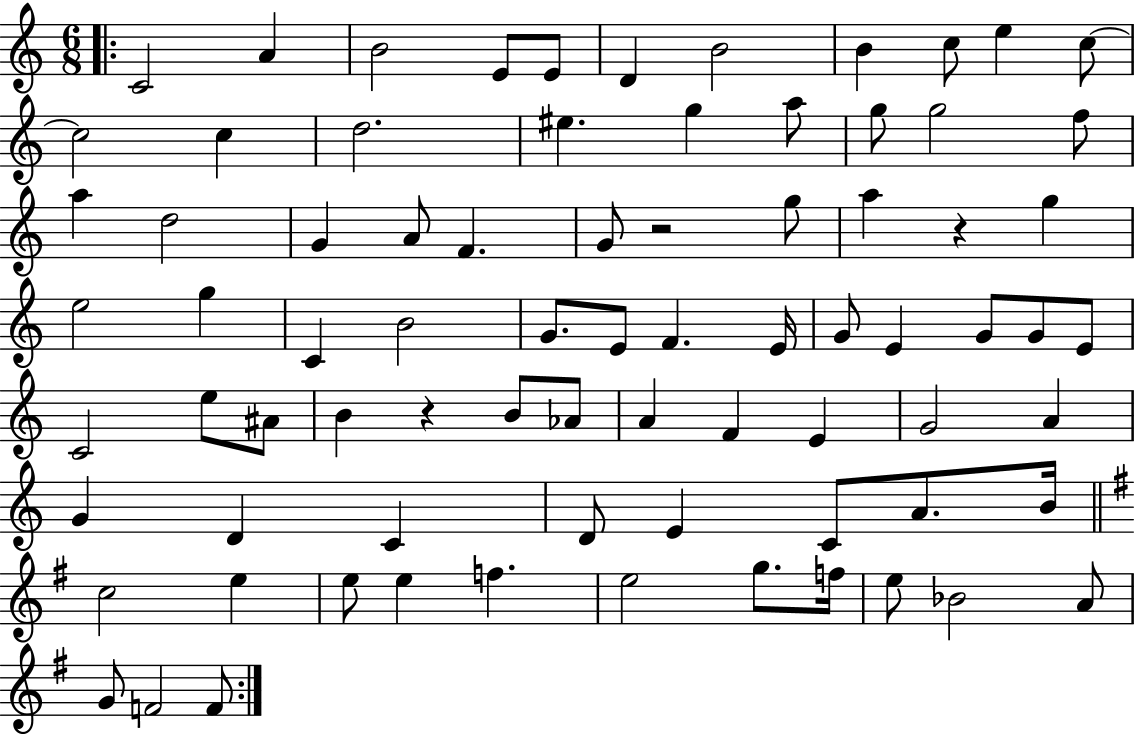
C4/h A4/q B4/h E4/e E4/e D4/q B4/h B4/q C5/e E5/q C5/e C5/h C5/q D5/h. E#5/q. G5/q A5/e G5/e G5/h F5/e A5/q D5/h G4/q A4/e F4/q. G4/e R/h G5/e A5/q R/q G5/q E5/h G5/q C4/q B4/h G4/e. E4/e F4/q. E4/s G4/e E4/q G4/e G4/e E4/e C4/h E5/e A#4/e B4/q R/q B4/e Ab4/e A4/q F4/q E4/q G4/h A4/q G4/q D4/q C4/q D4/e E4/q C4/e A4/e. B4/s C5/h E5/q E5/e E5/q F5/q. E5/h G5/e. F5/s E5/e Bb4/h A4/e G4/e F4/h F4/e